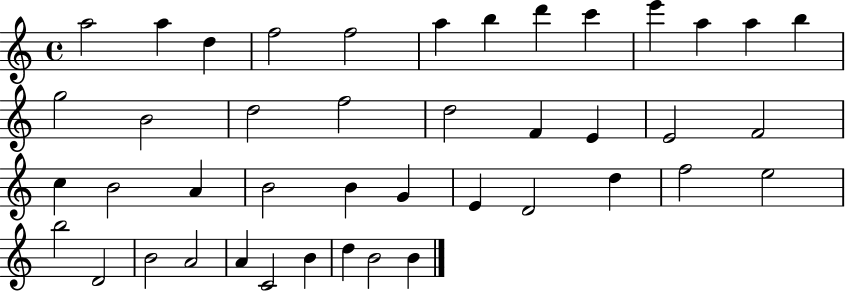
A5/h A5/q D5/q F5/h F5/h A5/q B5/q D6/q C6/q E6/q A5/q A5/q B5/q G5/h B4/h D5/h F5/h D5/h F4/q E4/q E4/h F4/h C5/q B4/h A4/q B4/h B4/q G4/q E4/q D4/h D5/q F5/h E5/h B5/h D4/h B4/h A4/h A4/q C4/h B4/q D5/q B4/h B4/q